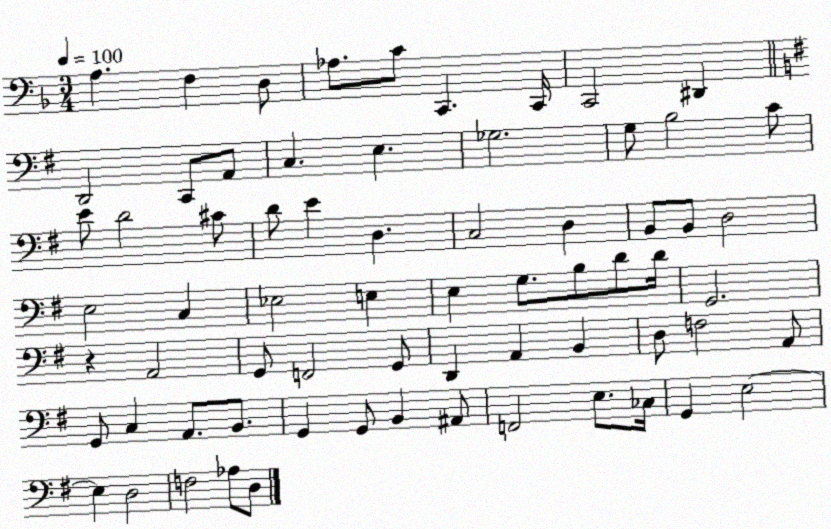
X:1
T:
M:3/4
L:1/8
Q:1/4=100
K:F clef=bass
A,3 F,2 D, | _A,3/2 C C,,3 C,,/2 | C,,4 ^D,,2 ||
K:G clef=bass
D,,4 C,, A,, | C,3 E,3 | _G,6 | G, B,4 C |
E D4 ^C | D E2 D,3 | C,4 D,2 | B,, B,, D,4 |
E,4 C,2 | _E,4 =E,2 | E,2 G,3/2 B, D D/2 | G,,6 |
z2 A,,4 | G,, =F,,4 G,, | D,,2 A,,2 B,,2 | D, =F,4 A,, |
G,, C,2 A,,3/2 B,,3/2 | G,,2 G,, B,,2 ^A,, | =F,,4 E,3/2 _C,/2 | G,,2 E,4- |
E,2 D,4 | =F,4 _A, D, |]